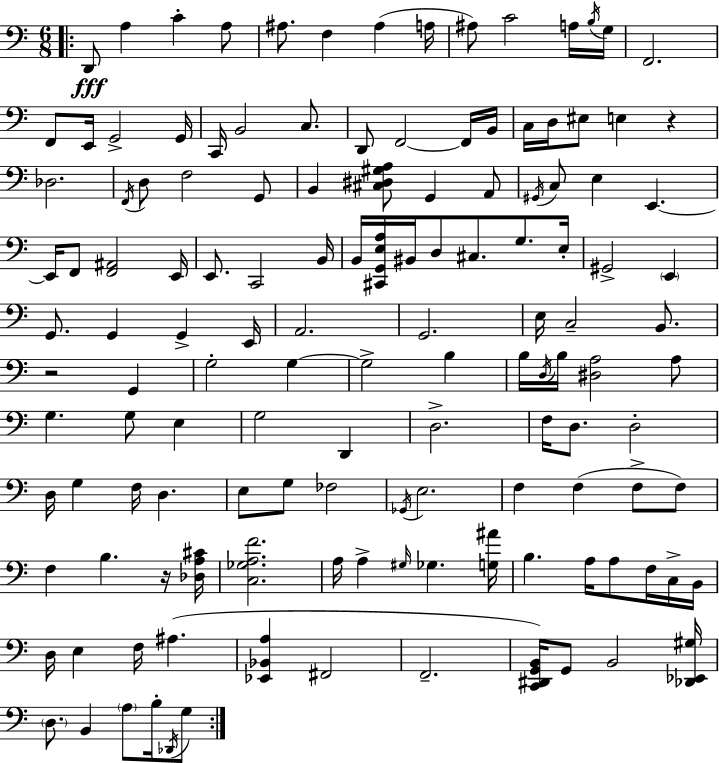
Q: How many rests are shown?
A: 3